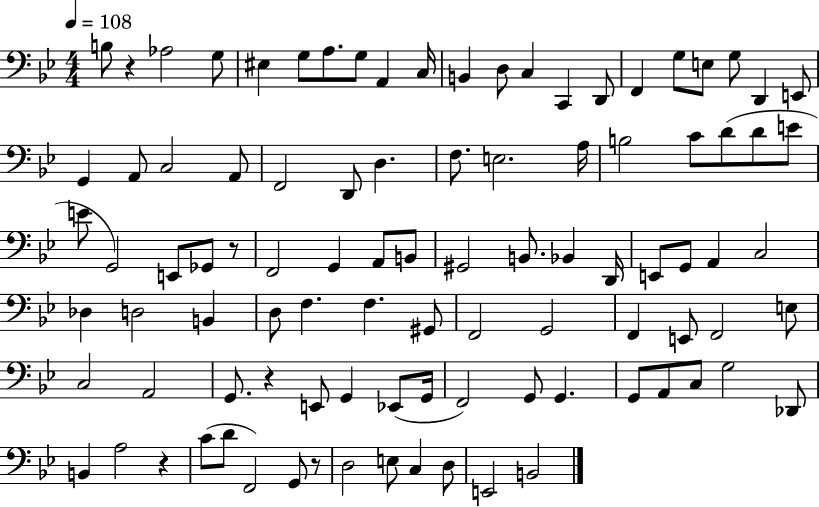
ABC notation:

X:1
T:
M:4/4
L:1/8
Q:1/4=108
K:Bb clef=bass
=B, z2 _A,4 G, | ^E,2 G, A,3/2 G, A,,2 C,/2 | =B,,2 D, C,2 C,,2 D,, | F,,2 G, =E, G, D,,2 =E,, |
G,,2 A,, C,4 A,, | F,,4 D,, D,3 | F,3/2 =E,6 A,/2 | =B,4 C (D D =E |
=E G,,4) =E,, _G,, z | F,,4 G,,2 A,, =B,, | ^G,,4 =B,,3/2 _B,,2 D,,/2 | =E,, G,, A,,2 C,4 |
_D,2 =D,4 =B,,2 | D, F,3 F,3 ^G,, | F,,4 G,,4 | F,,2 =E,, F,,4 =E, |
C,4 A,,4 | G,,3/2 z2 =E,, G,,2 (_E,, G,,/2 | F,,4) G,, G,,3 | G,, A,, C, G,4 _D,, |
=B,,2 A,4 z2 | (C D F,,4) G,, z | D,4 =E, C,2 D, | =E,,4 =B,,4 |]